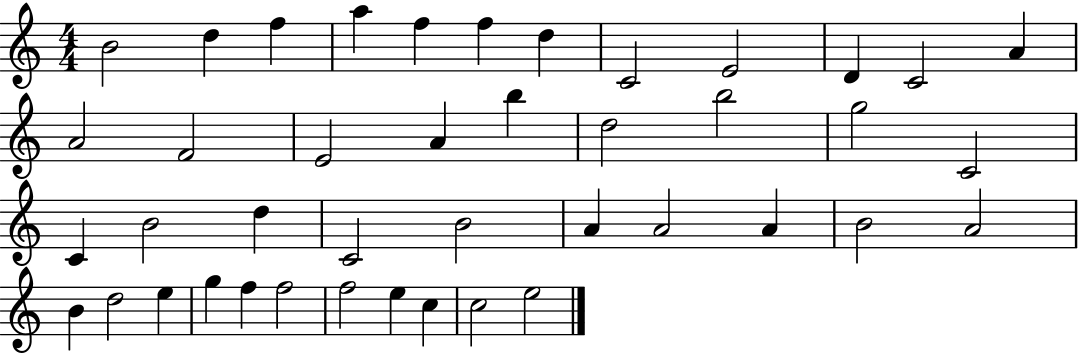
X:1
T:
M:4/4
L:1/8
K:C
B4 d2 f2 | a2 f2 f2 d2 | C4 E4 | D2 C4 A2 |
A4 F4 | E4 A2 b2 | d4 b4 | g4 C4 |
C2 B4 d2 | C4 B4 | A2 A4 A2 | B4 A4 |
B2 d4 e2 | g2 f2 f4 | f4 e2 c2 | c4 e4 |]